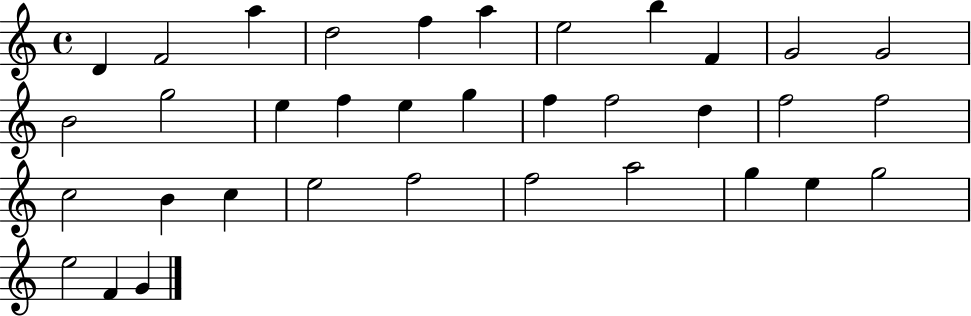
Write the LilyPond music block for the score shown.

{
  \clef treble
  \time 4/4
  \defaultTimeSignature
  \key c \major
  d'4 f'2 a''4 | d''2 f''4 a''4 | e''2 b''4 f'4 | g'2 g'2 | \break b'2 g''2 | e''4 f''4 e''4 g''4 | f''4 f''2 d''4 | f''2 f''2 | \break c''2 b'4 c''4 | e''2 f''2 | f''2 a''2 | g''4 e''4 g''2 | \break e''2 f'4 g'4 | \bar "|."
}